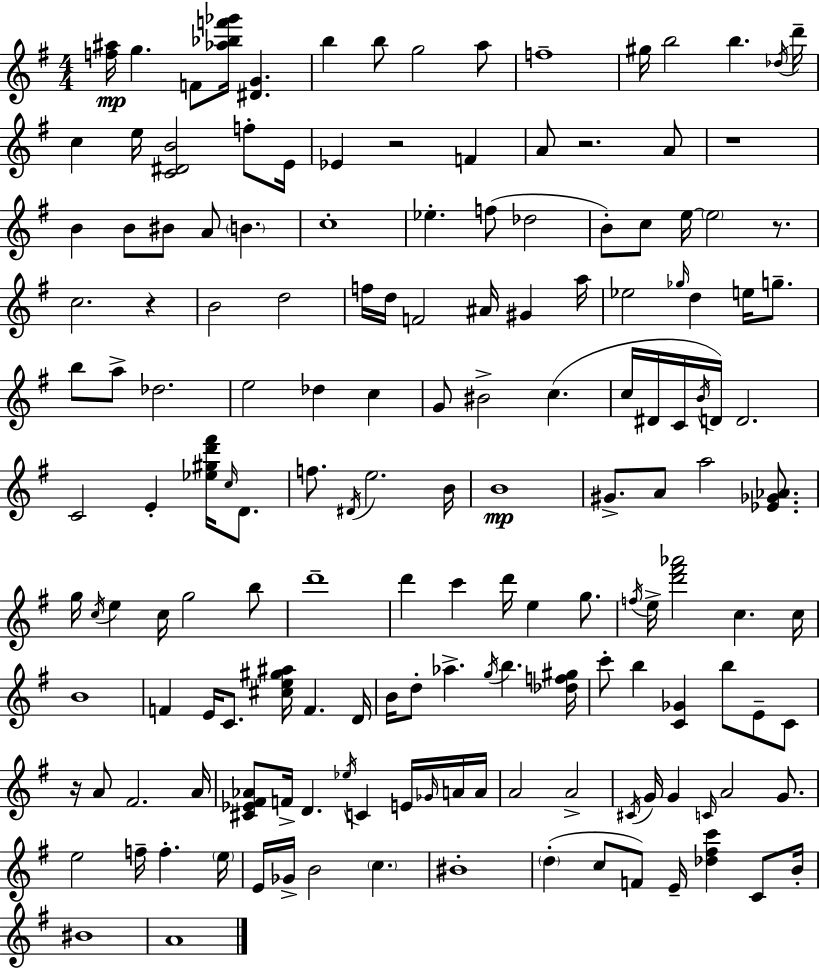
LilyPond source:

{
  \clef treble
  \numericTimeSignature
  \time 4/4
  \key e \minor
  <f'' ais''>16\mp g''4. f'8 <aes'' bes'' f''' ges'''>16 <dis' g'>4. | b''4 b''8 g''2 a''8 | f''1-- | gis''16 b''2 b''4. \acciaccatura { des''16 } d'''16-- | \break c''4 e''16 <c' dis' b'>2 f''8-. e'16 | ees'4 r2 f'4 | a'8 r2. a'8 | r1 | \break b'4 b'8 bis'8 a'8 \parenthesize b'4. | c''1-. | ees''4.-. f''8( des''2 | b'8-.) c''8 e''16~ \parenthesize e''2 r8. | \break c''2. r4 | b'2 d''2 | f''16 d''16 f'2 ais'16 gis'4 a''16 | ees''2 \grace { ges''16 } d''4 e''16 g''8.-- | \break b''8 a''8-> des''2. | e''2 des''4 c''4 | g'8 bis'2-> c''4.( | c''16 dis'16 c'16 \acciaccatura { b'16 } d'16) d'2. | \break c'2 e'4-. <ees'' gis'' d''' fis'''>16 \grace { c''16 } d'8. | f''8. \acciaccatura { dis'16 } e''2. b'16 | b'1\mp | gis'8.-> a'8 a''2 <ees' ges' aes'>8. | \break g''16 \acciaccatura { c''16 } e''4 c''16 g''2 b''8 | d'''1-- | d'''4 c'''4 d'''16 e''4 g''8. | \acciaccatura { f''16 } e''16-> <d''' fis''' aes'''>2 c''4. c''16 | \break b'1 | f'4 e'16 c'8. <cis'' e'' gis'' ais''>16 f'4. d'16 | b'16 d''8-. aes''4.-> \acciaccatura { g''16 } b''4. <des'' f'' gis''>16 | c'''8-. b''4 <c' ges'>4 b''8 e'8-- c'8 | \break r16 a'8 fis'2. a'16 | <cis' ees' fis' aes'>8 f'16-> d'4. \acciaccatura { ees''16 } c'4 e'16 \grace { ges'16 } a'16 a'16 | a'2 a'2-> | \acciaccatura { cis'16 } g'16 g'4 \grace { c'16 } a'2 g'8. | \break e''2 f''16-- f''4.-. \parenthesize e''16 | e'16 ges'16-> b'2 \parenthesize c''4. | bis'1-. | \parenthesize d''4-.( c''8 f'8) e'16-- <des'' fis'' c'''>4 c'8 b'16-. | \break bis'1 | a'1 | \bar "|."
}